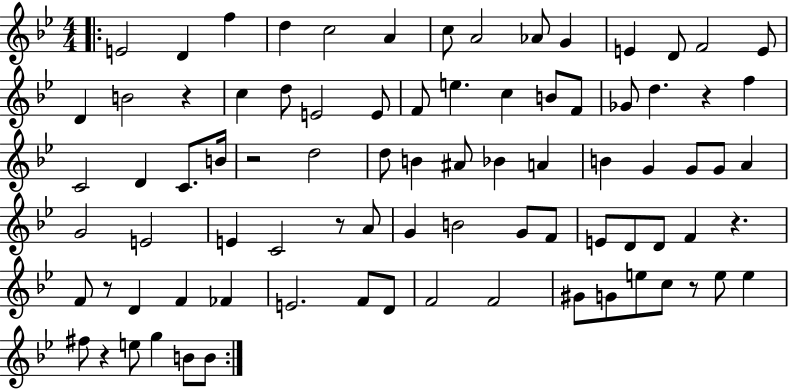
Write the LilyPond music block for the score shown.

{
  \clef treble
  \numericTimeSignature
  \time 4/4
  \key bes \major
  \repeat volta 2 { \bar ".|:" e'2 d'4 f''4 | d''4 c''2 a'4 | c''8 a'2 aes'8 g'4 | e'4 d'8 f'2 e'8 | \break d'4 b'2 r4 | c''4 d''8 e'2 e'8 | f'8 e''4. c''4 b'8 f'8 | ges'8 d''4. r4 f''4 | \break c'2 d'4 c'8. b'16 | r2 d''2 | d''8 b'4 ais'8 bes'4 a'4 | b'4 g'4 g'8 g'8 a'4 | \break g'2 e'2 | e'4 c'2 r8 a'8 | g'4 b'2 g'8 f'8 | e'8 d'8 d'8 f'4 r4. | \break f'8 r8 d'4 f'4 fes'4 | e'2. f'8 d'8 | f'2 f'2 | gis'8 g'8 e''8 c''8 r8 e''8 e''4 | \break fis''8 r4 e''8 g''4 b'8 b'8 | }
}